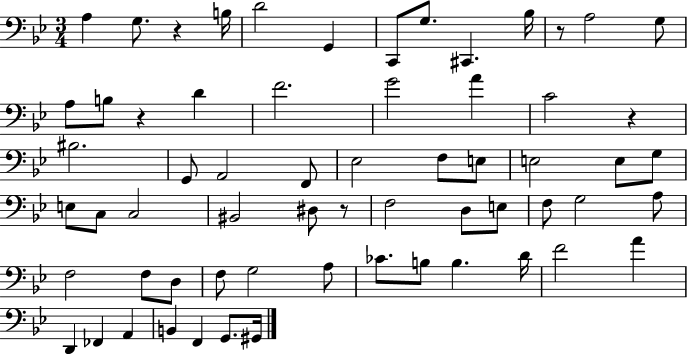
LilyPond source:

{
  \clef bass
  \numericTimeSignature
  \time 3/4
  \key bes \major
  a4 g8. r4 b16 | d'2 g,4 | c,8 g8. cis,4. bes16 | r8 a2 g8 | \break a8 b8 r4 d'4 | f'2. | g'2 a'4 | c'2 r4 | \break bis2. | g,8 a,2 f,8 | ees2 f8 e8 | e2 e8 g8 | \break e8 c8 c2 | bis,2 dis8 r8 | f2 d8 e8 | f8 g2 a8 | \break f2 f8 d8 | f8 g2 a8 | ces'8. b8 b4. d'16 | f'2 a'4 | \break d,4 fes,4 a,4 | b,4 f,4 g,8. gis,16 | \bar "|."
}